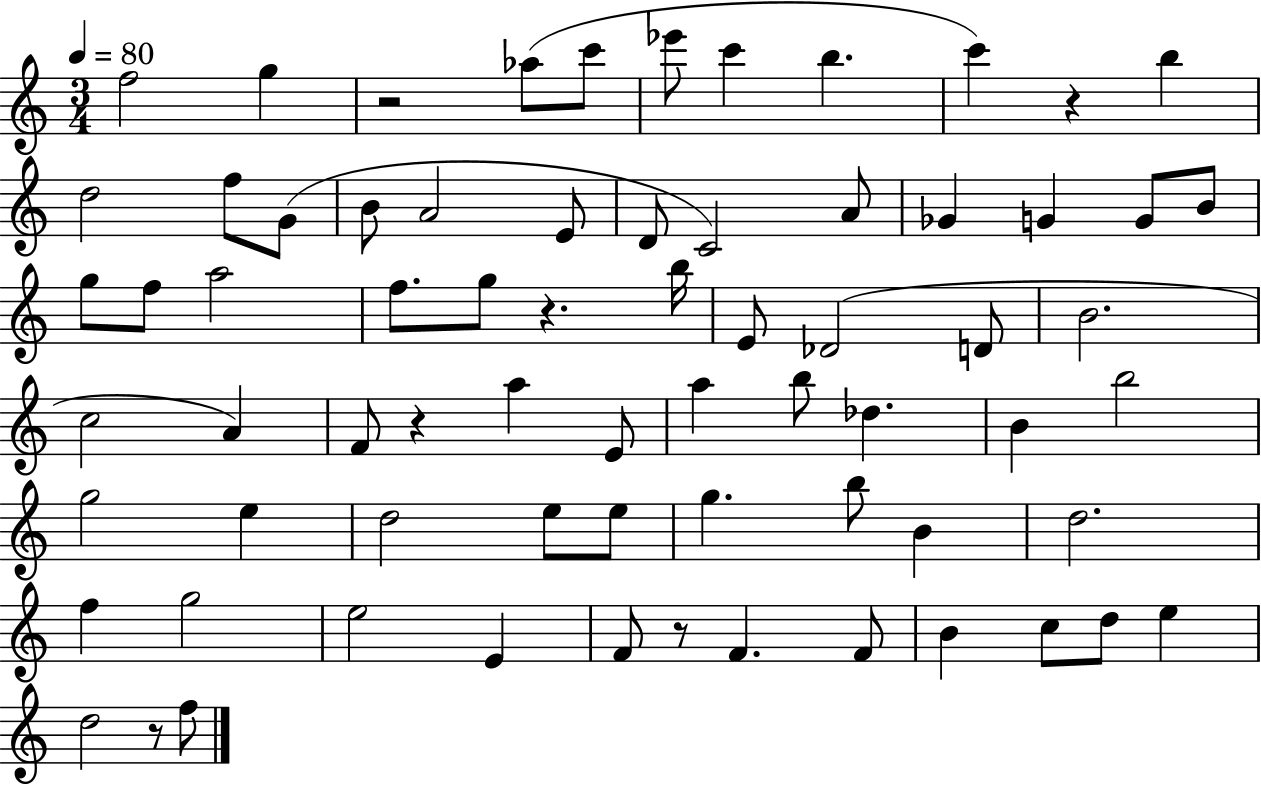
F5/h G5/q R/h Ab5/e C6/e Eb6/e C6/q B5/q. C6/q R/q B5/q D5/h F5/e G4/e B4/e A4/h E4/e D4/e C4/h A4/e Gb4/q G4/q G4/e B4/e G5/e F5/e A5/h F5/e. G5/e R/q. B5/s E4/e Db4/h D4/e B4/h. C5/h A4/q F4/e R/q A5/q E4/e A5/q B5/e Db5/q. B4/q B5/h G5/h E5/q D5/h E5/e E5/e G5/q. B5/e B4/q D5/h. F5/q G5/h E5/h E4/q F4/e R/e F4/q. F4/e B4/q C5/e D5/e E5/q D5/h R/e F5/e